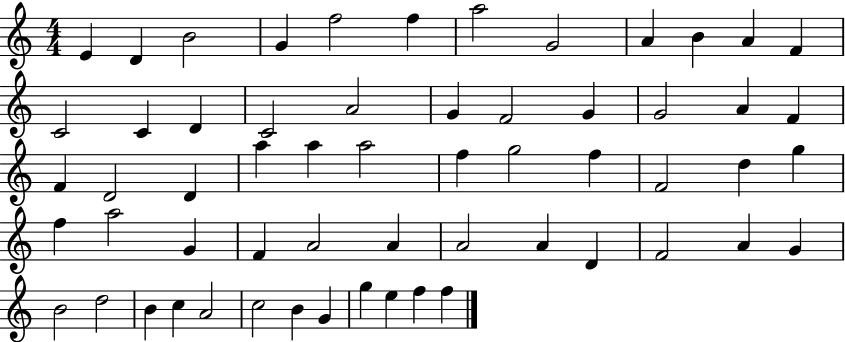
E4/q D4/q B4/h G4/q F5/h F5/q A5/h G4/h A4/q B4/q A4/q F4/q C4/h C4/q D4/q C4/h A4/h G4/q F4/h G4/q G4/h A4/q F4/q F4/q D4/h D4/q A5/q A5/q A5/h F5/q G5/h F5/q F4/h D5/q G5/q F5/q A5/h G4/q F4/q A4/h A4/q A4/h A4/q D4/q F4/h A4/q G4/q B4/h D5/h B4/q C5/q A4/h C5/h B4/q G4/q G5/q E5/q F5/q F5/q